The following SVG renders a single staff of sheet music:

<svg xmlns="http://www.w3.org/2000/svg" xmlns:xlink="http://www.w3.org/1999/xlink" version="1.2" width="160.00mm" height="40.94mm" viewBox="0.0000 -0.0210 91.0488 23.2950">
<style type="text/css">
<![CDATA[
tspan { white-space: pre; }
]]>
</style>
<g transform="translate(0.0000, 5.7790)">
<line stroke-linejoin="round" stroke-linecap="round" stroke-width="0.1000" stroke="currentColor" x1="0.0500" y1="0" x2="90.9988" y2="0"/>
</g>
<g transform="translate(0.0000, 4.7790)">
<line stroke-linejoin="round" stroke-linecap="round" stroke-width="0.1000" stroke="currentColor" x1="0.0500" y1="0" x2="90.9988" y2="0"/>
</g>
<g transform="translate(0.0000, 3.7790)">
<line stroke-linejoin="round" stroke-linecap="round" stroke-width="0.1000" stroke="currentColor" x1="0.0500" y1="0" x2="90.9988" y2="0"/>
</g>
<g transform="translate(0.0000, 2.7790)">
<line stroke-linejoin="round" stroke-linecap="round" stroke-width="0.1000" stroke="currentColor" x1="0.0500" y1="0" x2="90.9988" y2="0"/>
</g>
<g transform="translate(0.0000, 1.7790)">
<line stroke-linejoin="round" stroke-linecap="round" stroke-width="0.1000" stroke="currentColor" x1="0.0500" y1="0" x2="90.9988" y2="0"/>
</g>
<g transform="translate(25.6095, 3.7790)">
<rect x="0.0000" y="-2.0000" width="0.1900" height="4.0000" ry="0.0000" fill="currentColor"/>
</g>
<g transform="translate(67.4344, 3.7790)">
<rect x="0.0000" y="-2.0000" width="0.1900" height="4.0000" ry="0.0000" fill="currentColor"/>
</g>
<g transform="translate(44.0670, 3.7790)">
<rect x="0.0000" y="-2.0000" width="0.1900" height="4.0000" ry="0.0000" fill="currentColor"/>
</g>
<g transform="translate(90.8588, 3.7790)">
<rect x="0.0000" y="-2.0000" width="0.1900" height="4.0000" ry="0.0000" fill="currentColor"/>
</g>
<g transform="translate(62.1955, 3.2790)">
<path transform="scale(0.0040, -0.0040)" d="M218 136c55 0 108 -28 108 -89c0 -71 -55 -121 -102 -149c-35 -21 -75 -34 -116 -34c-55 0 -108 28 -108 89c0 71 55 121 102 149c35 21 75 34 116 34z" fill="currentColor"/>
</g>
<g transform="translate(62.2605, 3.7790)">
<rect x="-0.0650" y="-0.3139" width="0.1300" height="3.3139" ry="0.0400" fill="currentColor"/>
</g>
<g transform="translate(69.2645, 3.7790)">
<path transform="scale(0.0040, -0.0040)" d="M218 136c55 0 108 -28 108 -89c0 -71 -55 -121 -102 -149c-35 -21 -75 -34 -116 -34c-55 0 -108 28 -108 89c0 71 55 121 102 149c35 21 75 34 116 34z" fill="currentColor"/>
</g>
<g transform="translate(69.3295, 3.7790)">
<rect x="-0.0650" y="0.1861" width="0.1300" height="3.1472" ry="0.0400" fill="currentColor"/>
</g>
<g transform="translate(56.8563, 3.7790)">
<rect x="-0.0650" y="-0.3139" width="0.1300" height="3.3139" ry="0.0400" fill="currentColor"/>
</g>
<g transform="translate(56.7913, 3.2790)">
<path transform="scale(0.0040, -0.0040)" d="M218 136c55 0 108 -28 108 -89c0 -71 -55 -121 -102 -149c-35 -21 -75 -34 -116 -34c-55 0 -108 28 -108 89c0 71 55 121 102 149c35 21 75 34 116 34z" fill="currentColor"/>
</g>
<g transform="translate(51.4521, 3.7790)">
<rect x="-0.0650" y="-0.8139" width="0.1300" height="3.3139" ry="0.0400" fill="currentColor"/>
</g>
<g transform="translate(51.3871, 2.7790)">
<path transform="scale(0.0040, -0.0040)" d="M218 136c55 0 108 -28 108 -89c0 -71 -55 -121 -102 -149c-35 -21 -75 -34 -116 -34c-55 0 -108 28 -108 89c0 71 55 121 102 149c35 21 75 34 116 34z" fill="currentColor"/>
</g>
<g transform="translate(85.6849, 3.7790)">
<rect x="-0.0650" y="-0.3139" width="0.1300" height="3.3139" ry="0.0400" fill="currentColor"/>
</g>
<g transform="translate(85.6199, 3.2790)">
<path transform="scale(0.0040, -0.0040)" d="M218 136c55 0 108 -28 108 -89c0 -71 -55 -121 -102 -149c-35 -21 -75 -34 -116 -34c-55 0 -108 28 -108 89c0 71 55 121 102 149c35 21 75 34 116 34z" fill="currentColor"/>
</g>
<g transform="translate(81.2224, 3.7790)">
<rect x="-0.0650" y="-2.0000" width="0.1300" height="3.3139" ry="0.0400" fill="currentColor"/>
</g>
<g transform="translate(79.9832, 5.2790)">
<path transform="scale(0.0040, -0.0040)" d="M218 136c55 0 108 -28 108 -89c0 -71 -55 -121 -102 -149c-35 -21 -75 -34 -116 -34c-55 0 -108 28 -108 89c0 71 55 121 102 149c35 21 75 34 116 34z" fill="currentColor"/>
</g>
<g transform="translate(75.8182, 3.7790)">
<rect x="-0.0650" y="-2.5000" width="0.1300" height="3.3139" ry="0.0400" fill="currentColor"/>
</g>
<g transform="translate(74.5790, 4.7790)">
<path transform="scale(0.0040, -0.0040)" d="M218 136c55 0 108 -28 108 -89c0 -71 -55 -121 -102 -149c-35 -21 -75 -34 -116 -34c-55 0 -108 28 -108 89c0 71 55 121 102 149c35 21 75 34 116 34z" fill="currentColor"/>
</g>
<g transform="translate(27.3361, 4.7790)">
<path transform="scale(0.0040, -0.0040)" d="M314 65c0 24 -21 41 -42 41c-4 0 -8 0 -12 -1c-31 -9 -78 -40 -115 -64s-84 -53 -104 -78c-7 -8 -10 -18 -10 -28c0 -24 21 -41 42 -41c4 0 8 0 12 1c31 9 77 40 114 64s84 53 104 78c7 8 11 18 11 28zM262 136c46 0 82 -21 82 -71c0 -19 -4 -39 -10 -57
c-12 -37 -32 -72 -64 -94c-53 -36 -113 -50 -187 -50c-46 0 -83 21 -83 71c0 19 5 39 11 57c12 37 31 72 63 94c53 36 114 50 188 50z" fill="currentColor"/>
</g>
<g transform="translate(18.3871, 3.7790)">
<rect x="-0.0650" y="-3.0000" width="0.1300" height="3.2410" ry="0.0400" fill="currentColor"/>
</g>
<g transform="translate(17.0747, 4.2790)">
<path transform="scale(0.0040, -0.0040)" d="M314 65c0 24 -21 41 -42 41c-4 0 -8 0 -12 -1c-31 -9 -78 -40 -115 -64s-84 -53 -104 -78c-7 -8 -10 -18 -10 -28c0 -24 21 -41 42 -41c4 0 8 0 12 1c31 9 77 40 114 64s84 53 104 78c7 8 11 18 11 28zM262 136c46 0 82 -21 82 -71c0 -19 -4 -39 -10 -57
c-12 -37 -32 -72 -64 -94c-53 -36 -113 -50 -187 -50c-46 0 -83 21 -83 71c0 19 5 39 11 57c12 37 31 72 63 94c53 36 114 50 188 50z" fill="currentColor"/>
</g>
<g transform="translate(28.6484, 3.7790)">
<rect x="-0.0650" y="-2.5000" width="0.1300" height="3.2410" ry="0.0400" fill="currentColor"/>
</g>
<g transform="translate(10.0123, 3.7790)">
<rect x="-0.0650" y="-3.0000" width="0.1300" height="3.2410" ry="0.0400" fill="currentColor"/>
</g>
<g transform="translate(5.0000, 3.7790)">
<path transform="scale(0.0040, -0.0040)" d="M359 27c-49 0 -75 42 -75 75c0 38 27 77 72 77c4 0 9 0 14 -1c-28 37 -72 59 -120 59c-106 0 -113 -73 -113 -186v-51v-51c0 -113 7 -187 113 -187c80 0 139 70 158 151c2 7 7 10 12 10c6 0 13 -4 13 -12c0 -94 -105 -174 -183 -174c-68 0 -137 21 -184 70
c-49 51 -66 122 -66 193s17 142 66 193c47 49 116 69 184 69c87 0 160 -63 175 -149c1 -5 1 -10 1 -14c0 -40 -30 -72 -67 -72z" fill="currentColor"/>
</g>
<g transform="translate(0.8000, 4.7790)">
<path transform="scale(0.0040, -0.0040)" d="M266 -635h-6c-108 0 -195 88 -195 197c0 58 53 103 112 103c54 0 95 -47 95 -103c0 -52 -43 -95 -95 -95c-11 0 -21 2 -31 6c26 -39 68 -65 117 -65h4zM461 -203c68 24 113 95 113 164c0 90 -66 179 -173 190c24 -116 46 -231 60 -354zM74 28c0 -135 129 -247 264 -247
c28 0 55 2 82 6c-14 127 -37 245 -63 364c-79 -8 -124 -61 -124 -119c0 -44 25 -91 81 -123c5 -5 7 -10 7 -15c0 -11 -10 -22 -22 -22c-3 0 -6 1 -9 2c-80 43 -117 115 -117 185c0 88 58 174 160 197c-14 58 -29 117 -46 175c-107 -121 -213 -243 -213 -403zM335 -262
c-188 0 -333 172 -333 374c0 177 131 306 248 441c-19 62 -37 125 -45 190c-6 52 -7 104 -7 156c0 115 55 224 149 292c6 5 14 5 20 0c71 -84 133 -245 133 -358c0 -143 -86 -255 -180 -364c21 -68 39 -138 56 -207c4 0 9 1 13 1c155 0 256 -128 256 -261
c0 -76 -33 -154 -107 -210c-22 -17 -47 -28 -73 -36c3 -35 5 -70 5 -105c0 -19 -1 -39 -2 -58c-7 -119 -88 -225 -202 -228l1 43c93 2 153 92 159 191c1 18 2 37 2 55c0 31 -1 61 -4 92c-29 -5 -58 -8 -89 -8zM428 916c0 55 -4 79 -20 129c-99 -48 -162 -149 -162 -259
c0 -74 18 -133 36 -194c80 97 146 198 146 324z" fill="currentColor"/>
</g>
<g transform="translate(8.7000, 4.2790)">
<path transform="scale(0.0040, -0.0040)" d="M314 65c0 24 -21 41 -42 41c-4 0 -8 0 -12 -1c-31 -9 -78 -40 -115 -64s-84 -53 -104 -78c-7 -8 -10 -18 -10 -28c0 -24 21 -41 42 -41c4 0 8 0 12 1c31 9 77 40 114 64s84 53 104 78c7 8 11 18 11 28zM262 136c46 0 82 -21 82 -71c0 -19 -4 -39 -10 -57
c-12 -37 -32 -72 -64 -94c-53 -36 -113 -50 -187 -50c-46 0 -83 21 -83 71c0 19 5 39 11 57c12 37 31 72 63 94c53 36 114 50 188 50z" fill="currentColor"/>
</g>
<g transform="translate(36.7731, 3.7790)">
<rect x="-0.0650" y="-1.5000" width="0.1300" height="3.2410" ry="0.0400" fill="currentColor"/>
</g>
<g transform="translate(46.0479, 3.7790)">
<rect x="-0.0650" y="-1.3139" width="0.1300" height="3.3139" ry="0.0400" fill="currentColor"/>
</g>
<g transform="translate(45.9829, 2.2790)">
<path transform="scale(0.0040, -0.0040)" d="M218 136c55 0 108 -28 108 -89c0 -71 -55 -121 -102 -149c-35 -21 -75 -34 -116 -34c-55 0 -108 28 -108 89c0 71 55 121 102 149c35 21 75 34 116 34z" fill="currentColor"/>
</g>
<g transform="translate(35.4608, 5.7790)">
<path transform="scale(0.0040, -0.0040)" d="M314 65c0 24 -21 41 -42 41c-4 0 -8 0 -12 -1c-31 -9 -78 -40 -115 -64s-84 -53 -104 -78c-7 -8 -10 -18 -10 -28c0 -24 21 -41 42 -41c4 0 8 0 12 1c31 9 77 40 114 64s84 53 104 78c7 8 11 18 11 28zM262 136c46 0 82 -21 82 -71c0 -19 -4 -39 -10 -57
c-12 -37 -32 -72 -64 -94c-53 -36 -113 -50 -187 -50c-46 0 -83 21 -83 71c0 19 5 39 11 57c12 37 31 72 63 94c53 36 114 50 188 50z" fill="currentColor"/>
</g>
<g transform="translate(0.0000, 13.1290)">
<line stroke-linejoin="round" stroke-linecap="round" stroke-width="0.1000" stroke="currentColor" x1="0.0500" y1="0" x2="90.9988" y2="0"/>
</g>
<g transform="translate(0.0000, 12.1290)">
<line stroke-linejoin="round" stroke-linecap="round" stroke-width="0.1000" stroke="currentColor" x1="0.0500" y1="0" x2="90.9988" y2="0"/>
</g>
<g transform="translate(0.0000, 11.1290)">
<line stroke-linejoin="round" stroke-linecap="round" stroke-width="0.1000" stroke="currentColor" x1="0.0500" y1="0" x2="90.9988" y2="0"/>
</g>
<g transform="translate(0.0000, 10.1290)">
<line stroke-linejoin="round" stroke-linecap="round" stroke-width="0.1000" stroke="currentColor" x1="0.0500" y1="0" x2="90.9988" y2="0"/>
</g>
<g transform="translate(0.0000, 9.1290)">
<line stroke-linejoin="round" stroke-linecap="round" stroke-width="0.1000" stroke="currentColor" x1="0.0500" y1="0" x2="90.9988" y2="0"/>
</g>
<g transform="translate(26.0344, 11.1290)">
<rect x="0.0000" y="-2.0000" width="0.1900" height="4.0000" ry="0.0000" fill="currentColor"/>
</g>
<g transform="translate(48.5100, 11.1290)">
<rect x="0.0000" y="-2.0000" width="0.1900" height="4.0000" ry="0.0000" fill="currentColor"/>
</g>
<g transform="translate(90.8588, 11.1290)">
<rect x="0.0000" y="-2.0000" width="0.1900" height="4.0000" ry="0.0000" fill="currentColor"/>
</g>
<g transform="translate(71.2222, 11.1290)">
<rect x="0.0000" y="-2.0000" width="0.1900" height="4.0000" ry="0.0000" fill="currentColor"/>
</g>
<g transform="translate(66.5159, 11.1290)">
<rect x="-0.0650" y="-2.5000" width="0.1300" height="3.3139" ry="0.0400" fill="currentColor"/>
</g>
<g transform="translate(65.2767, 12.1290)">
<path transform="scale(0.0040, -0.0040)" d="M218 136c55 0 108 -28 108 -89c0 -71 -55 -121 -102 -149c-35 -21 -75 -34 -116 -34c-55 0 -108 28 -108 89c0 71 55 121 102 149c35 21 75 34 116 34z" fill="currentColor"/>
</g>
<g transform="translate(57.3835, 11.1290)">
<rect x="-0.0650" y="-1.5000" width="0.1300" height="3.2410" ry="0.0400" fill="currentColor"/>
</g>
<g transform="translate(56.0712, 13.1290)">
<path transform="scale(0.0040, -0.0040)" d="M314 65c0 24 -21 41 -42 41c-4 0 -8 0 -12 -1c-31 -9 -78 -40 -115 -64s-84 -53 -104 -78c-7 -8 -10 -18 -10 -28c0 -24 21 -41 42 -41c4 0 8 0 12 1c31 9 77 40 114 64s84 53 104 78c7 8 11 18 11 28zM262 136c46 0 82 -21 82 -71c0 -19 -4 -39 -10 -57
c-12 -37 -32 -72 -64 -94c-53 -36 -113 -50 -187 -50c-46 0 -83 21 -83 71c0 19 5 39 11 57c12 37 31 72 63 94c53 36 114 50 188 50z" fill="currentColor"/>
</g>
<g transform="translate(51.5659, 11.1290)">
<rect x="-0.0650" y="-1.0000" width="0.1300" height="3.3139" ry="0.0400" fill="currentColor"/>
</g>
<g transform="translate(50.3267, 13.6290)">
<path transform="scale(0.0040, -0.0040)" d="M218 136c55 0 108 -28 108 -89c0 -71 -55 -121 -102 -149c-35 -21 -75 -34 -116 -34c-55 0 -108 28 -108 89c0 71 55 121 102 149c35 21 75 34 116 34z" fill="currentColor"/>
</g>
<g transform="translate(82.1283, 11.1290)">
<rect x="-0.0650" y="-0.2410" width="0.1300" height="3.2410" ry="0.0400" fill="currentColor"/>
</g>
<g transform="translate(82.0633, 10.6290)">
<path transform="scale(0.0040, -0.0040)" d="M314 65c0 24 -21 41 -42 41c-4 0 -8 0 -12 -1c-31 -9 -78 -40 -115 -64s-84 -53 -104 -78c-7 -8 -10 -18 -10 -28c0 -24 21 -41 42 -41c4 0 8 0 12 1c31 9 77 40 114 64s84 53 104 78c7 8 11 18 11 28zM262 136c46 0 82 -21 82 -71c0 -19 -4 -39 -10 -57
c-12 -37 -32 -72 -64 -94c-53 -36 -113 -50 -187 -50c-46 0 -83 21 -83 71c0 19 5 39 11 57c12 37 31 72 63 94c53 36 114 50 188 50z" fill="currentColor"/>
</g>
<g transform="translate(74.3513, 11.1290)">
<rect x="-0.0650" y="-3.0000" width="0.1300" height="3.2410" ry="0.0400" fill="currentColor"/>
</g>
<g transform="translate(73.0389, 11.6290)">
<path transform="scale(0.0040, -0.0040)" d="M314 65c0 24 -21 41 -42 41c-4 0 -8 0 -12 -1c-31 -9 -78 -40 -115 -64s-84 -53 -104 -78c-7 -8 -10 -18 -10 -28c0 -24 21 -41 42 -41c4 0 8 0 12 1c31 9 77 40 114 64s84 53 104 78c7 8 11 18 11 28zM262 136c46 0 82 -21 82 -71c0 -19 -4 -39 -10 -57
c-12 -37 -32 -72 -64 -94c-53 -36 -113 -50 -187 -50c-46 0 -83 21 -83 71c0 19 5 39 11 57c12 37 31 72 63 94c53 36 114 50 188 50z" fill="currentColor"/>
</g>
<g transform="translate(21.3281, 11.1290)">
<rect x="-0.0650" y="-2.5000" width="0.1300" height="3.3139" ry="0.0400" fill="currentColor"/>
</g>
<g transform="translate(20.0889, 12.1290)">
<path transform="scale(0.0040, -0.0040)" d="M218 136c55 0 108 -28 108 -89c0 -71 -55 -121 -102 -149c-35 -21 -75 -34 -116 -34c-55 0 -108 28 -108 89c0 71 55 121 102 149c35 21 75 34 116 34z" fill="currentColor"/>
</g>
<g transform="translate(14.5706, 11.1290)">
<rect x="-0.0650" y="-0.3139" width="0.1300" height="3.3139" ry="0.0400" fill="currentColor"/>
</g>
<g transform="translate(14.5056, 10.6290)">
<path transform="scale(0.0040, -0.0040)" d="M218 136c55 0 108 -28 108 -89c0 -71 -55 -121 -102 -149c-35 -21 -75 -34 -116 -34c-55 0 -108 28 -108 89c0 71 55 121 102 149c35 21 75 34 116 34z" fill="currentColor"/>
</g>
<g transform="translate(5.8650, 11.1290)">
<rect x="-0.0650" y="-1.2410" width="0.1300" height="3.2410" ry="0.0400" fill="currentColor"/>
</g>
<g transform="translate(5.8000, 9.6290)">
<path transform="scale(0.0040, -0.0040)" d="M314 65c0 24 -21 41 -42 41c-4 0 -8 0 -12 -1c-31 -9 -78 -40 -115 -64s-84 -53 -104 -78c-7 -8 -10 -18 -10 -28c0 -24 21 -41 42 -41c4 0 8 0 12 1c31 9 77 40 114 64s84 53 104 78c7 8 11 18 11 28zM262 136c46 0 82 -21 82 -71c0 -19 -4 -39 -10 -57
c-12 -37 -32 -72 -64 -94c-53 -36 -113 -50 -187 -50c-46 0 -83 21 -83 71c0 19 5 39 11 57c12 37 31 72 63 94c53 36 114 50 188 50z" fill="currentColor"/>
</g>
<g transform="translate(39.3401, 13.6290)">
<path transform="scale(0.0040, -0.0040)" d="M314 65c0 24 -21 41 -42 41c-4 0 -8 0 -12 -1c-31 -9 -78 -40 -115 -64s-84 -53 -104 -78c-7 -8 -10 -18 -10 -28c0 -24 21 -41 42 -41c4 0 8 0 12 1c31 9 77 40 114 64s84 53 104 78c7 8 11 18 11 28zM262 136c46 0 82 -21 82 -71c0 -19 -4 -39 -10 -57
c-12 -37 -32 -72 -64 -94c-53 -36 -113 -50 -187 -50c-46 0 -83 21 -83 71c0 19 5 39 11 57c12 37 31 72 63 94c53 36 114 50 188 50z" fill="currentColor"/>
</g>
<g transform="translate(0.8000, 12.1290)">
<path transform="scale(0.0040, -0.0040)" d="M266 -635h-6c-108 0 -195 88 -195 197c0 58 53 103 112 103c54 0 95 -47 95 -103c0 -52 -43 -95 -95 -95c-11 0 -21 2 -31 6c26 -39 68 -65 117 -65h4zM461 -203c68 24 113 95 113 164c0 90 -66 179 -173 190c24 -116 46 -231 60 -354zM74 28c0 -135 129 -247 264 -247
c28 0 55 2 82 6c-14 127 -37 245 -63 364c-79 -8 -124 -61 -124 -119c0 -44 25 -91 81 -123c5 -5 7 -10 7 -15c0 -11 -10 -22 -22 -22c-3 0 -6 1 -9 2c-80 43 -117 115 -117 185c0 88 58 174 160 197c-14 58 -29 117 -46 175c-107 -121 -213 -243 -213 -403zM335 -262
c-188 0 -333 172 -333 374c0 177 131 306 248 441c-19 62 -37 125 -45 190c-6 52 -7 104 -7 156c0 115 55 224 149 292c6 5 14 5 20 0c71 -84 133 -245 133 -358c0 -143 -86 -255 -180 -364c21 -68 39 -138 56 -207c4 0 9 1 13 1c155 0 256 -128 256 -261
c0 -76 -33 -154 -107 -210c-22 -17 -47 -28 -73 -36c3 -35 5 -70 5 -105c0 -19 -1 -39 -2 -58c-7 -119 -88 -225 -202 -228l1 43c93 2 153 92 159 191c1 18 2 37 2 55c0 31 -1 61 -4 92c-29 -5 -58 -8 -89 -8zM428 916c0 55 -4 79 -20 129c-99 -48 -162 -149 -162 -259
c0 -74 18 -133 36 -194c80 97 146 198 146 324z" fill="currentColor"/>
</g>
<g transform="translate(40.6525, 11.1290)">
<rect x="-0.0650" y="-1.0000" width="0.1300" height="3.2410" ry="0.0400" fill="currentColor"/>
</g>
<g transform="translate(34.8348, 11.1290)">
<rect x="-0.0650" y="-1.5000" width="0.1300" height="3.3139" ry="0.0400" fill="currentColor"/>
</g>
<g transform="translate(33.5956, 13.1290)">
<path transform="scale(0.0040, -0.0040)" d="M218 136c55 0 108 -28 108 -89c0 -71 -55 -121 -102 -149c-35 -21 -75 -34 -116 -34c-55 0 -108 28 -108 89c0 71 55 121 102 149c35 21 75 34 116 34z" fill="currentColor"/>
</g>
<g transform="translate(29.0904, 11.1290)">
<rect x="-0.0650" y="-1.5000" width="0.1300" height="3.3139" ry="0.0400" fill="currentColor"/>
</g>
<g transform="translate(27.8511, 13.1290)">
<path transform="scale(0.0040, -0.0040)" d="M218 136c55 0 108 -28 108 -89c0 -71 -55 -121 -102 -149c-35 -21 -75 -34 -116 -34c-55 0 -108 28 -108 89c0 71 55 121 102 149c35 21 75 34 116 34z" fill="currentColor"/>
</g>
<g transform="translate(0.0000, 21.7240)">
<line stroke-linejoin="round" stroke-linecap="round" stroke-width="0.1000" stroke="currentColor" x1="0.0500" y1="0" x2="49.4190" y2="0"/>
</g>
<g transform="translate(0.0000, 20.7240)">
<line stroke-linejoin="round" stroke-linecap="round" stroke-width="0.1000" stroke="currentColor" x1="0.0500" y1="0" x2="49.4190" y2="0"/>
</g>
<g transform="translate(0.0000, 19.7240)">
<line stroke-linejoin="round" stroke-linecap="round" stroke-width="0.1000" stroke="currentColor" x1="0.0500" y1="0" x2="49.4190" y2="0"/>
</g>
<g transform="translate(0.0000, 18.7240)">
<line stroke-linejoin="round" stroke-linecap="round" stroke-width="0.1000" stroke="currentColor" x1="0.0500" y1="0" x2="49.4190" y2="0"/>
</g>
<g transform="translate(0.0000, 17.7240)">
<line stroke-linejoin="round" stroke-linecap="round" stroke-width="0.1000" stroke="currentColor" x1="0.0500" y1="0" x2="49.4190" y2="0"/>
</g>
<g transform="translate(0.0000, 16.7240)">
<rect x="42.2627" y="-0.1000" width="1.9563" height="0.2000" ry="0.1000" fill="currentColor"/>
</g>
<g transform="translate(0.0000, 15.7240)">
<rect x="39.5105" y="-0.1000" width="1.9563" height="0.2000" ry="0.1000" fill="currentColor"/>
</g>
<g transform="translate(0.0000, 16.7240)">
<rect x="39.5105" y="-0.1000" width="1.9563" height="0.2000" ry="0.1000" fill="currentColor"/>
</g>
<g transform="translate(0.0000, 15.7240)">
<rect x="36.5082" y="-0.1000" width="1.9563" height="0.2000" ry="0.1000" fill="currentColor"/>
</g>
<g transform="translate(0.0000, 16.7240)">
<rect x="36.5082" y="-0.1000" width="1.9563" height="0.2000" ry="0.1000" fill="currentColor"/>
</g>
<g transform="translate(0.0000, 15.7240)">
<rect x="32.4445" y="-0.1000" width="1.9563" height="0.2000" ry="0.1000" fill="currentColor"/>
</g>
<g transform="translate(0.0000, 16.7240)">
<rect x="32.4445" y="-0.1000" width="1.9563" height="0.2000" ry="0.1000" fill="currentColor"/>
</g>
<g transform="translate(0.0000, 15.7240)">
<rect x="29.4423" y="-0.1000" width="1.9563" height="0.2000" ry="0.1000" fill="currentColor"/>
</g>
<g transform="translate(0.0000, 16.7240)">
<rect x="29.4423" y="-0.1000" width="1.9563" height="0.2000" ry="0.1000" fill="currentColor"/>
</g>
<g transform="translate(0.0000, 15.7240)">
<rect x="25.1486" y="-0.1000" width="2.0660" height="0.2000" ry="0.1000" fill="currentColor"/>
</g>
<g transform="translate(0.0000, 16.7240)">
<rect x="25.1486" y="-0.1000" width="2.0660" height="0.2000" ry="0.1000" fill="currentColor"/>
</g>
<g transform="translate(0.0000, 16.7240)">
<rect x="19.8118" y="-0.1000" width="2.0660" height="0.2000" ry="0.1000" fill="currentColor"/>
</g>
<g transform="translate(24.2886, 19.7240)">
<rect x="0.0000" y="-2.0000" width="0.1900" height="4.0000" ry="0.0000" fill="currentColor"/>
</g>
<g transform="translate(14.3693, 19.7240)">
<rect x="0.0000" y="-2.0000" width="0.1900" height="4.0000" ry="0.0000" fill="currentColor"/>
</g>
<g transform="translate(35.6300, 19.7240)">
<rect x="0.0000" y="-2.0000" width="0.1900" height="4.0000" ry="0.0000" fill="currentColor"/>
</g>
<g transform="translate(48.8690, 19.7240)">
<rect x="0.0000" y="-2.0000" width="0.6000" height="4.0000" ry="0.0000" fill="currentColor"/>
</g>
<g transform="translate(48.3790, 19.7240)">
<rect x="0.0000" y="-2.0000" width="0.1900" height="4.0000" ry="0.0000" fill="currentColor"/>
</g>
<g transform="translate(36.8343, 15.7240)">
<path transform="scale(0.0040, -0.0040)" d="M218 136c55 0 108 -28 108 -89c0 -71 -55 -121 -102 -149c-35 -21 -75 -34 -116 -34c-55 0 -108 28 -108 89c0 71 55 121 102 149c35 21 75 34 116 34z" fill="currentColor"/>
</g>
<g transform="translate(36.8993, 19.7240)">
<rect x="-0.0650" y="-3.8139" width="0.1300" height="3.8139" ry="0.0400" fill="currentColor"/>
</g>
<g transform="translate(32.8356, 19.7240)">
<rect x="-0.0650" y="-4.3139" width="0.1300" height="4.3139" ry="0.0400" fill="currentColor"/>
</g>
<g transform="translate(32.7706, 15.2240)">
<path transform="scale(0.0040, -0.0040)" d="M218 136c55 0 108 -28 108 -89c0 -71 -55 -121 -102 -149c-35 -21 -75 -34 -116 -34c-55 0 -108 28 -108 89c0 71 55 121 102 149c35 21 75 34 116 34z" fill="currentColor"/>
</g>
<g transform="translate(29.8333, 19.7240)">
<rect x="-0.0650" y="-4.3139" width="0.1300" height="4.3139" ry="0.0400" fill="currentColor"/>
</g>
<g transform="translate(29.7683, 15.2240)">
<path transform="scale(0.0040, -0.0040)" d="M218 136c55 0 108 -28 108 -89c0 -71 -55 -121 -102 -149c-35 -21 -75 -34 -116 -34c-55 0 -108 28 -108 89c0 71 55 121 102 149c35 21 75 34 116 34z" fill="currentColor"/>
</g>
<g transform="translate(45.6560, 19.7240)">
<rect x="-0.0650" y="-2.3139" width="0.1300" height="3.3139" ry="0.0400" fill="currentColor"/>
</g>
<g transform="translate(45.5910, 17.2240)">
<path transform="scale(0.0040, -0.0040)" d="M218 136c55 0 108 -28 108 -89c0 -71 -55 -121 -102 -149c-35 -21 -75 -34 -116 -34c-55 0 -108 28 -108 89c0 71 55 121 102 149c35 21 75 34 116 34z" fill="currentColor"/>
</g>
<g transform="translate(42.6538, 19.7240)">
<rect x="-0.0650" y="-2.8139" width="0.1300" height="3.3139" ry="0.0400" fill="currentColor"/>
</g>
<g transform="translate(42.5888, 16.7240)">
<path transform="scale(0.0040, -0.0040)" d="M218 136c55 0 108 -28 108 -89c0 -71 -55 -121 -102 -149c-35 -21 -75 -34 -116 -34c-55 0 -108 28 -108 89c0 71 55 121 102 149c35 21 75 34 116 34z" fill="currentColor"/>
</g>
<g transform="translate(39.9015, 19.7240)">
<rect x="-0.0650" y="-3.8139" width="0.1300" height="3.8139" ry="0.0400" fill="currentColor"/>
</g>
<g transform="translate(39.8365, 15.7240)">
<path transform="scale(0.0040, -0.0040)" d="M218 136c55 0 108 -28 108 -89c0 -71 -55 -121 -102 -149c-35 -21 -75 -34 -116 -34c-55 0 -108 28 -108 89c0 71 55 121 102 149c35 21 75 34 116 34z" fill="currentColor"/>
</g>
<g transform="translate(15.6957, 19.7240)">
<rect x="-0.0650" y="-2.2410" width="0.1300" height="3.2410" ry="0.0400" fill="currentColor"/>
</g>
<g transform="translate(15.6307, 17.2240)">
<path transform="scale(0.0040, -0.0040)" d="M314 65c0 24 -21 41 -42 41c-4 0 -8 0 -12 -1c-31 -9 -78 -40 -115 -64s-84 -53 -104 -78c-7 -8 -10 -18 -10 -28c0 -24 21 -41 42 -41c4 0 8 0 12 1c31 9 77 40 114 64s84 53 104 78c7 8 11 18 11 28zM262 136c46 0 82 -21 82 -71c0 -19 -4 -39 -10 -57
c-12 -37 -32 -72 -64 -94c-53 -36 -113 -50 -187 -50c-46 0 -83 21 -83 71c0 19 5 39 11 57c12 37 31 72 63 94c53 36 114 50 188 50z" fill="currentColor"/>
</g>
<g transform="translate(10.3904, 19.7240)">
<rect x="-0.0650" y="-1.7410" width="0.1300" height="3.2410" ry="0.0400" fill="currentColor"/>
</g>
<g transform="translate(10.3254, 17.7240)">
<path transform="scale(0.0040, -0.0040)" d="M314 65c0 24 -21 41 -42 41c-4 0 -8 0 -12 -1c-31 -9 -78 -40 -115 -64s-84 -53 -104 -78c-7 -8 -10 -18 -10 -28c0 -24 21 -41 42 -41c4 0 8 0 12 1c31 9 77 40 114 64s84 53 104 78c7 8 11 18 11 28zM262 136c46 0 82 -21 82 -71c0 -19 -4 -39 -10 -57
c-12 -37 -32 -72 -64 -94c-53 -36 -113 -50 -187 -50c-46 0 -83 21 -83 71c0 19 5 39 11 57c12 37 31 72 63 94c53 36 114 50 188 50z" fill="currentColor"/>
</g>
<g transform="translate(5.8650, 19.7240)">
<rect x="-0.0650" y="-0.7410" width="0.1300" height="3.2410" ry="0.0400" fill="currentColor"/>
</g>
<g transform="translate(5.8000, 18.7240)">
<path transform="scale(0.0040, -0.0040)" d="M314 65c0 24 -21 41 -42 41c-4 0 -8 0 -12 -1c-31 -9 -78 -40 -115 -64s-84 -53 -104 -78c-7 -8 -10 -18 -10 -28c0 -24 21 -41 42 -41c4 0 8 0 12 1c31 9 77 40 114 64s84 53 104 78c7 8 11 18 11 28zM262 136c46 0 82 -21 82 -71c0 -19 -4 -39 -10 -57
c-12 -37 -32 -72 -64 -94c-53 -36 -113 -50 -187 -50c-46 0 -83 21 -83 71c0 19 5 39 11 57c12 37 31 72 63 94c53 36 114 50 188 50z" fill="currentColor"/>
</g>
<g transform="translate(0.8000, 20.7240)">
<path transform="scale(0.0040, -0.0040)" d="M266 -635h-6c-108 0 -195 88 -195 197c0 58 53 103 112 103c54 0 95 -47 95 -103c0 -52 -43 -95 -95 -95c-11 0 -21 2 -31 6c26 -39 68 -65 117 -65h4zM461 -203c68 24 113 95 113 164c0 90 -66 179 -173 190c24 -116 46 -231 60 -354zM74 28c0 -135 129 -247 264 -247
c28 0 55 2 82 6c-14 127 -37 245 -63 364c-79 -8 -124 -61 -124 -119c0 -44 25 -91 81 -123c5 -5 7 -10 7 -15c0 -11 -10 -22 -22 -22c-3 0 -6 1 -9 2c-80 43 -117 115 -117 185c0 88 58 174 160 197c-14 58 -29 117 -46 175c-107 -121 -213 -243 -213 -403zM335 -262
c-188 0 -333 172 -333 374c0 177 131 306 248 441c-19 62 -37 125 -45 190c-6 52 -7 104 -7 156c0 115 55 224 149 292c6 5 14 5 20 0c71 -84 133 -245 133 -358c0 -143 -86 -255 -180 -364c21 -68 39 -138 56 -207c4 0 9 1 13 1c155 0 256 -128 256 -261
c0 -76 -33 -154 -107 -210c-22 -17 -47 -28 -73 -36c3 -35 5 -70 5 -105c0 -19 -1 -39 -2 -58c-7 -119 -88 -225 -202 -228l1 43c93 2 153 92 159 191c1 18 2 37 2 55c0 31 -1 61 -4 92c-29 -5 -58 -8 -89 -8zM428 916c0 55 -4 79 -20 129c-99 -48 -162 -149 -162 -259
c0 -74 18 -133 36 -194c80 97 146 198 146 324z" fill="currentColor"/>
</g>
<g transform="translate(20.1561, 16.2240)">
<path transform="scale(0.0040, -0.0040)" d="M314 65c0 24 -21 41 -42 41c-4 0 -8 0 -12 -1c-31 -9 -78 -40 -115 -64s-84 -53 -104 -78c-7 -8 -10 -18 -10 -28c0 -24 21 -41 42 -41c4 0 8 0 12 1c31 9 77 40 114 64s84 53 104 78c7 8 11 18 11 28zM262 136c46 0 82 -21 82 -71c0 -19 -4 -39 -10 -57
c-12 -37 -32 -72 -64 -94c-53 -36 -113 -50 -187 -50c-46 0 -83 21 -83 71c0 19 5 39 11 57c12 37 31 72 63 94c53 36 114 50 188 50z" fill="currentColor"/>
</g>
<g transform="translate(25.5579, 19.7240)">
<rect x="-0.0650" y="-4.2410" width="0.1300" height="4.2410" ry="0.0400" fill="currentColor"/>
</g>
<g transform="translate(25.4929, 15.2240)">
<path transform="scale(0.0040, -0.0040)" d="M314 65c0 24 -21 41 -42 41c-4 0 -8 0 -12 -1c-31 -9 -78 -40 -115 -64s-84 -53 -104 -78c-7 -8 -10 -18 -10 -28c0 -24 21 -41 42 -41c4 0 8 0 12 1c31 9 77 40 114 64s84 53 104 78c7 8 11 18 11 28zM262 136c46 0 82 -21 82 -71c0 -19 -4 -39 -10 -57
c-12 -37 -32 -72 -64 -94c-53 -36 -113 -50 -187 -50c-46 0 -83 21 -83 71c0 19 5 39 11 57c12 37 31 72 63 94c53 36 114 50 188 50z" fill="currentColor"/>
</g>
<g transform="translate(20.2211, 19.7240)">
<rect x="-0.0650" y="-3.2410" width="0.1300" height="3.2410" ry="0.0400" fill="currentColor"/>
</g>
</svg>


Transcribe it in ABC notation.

X:1
T:
M:C
L:1/8
K:C
A4 A4 | G4 E4 | e2 d2 c2 c2 | B2 G2 F2 c2 |
e4 c2 G2 | E2 E2 D4 | D2 E4 G2 | A4 c4 |
d4 f4 | g4 b4 | d'4 d'2 d'2 | c'2 c'2 a2 g2 |]